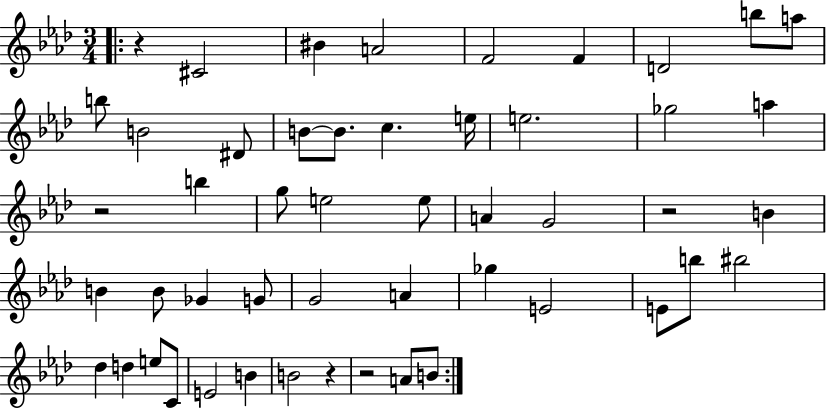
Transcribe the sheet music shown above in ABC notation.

X:1
T:
M:3/4
L:1/8
K:Ab
|: z2 ^C4 | ^B2 =A4 | F4 F2 | =D4 =b =a |
=b =B4 ^D | =B- =B3/2 c3 =e/2 | =e6 | _g4 =a2 |
z4 =b2 | g =e4 =e | =A2 G4 | z4 =B2 |
=B2 =B _G2 =G | G4 =A2 | _g2 =E4 | =E =b ^b4 |
d2 =d2 =e C | =E4 =B2 | =B4 z2 | z4 =A =B :|